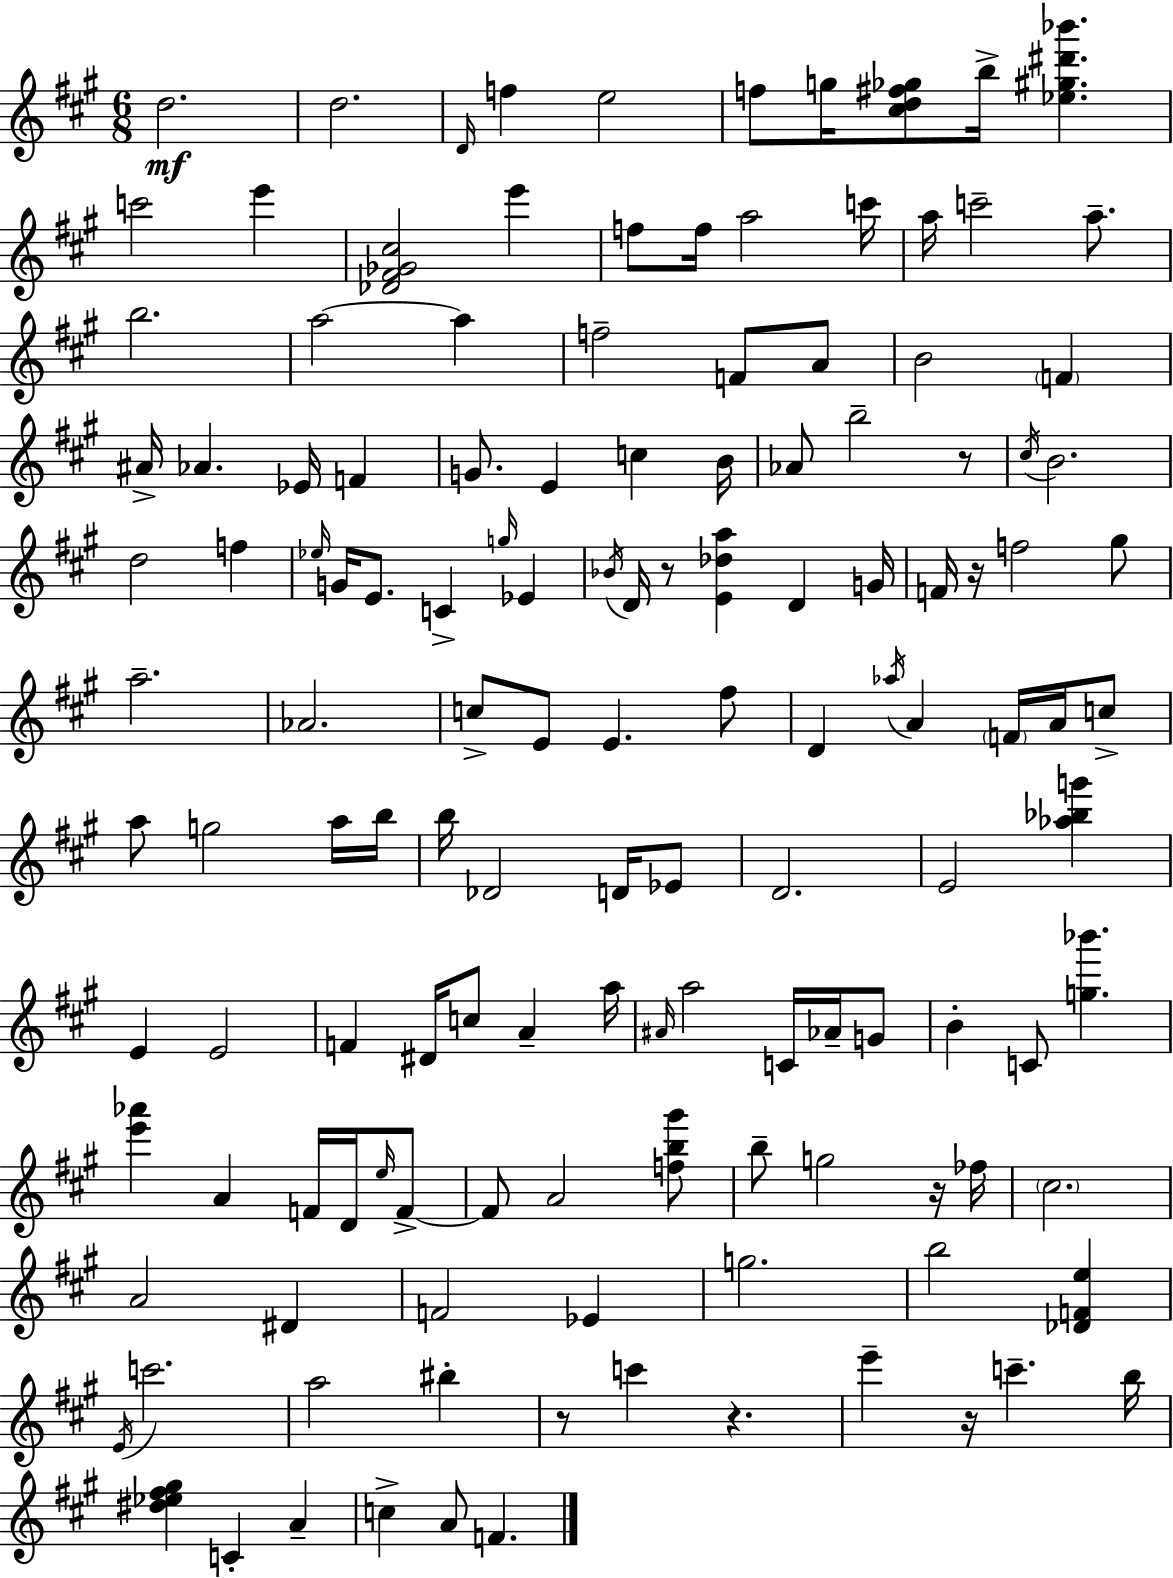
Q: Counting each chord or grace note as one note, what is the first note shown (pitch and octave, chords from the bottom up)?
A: D5